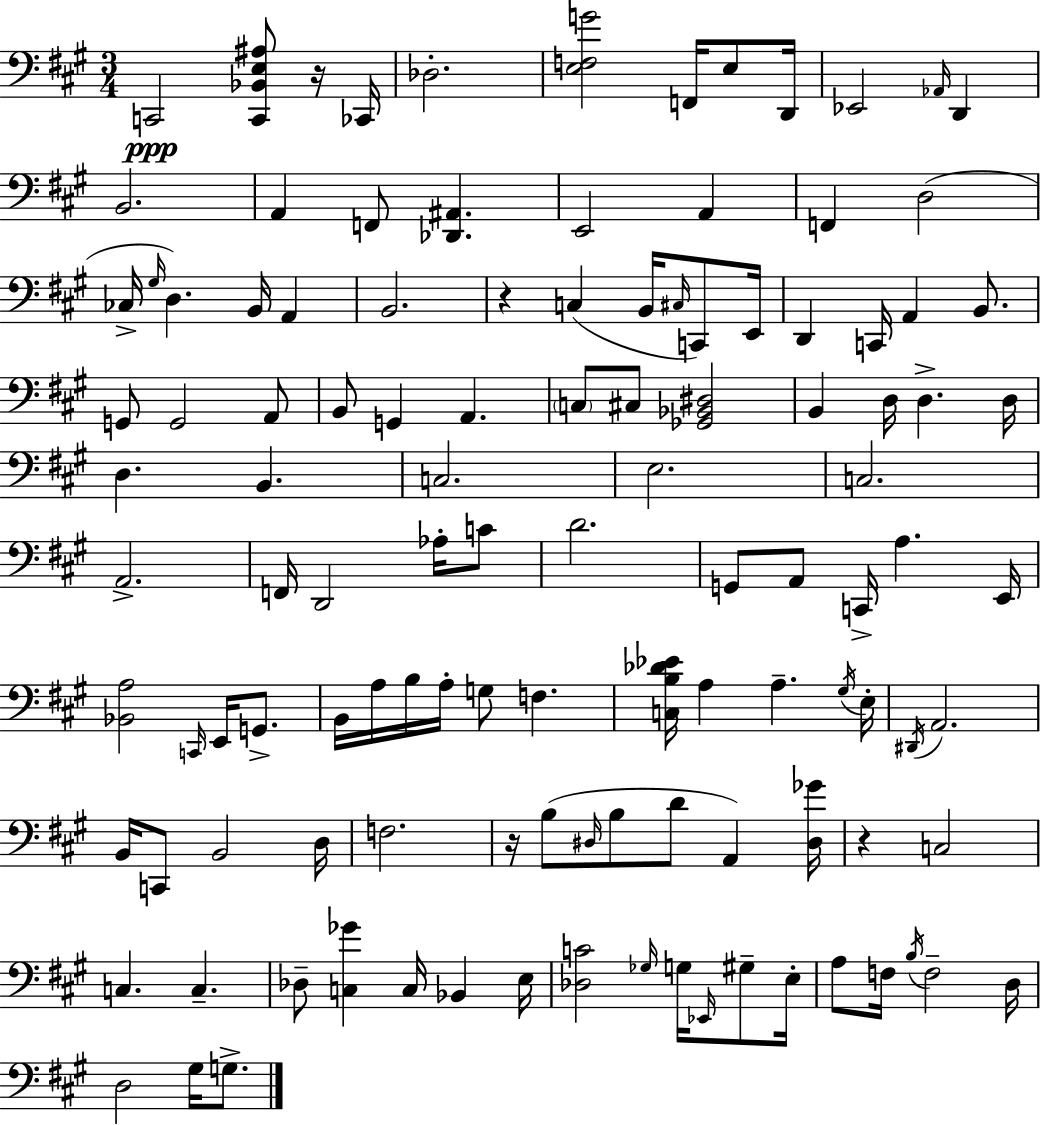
{
  \clef bass
  \numericTimeSignature
  \time 3/4
  \key a \major
  c,2\ppp <c, bes, e ais>8 r16 ces,16 | des2.-. | <e f g'>2 f,16 e8 d,16 | ees,2 \grace { aes,16 } d,4 | \break b,2. | a,4 f,8 <des, ais,>4. | e,2 a,4 | f,4 d2( | \break ces16-> \grace { gis16 } d4.) b,16 a,4 | b,2. | r4 c4( b,16 \grace { cis16 }) c,8 e,16 | d,4 c,16 a,4 b,8. | \break g,8 g,2 a,8 | b,8 g,4 a,4. | \parenthesize c8 cis8 <ges, bes, dis>2 | b,4 d16 d4.-> d16 | \break d4. b,4. | c2. | e2. | c2. | \break a,2.-> | f,16 d,2 aes16-. c'8 | d'2. | g,8 a,8 c,16-> a4. e,16 | \break <bes, a>2 \grace { c,16 } e,16 g,8.-> | b,16 a16 b16 a16-. g8 f4. | <c b des' ees'>16 a4 a4.-- \acciaccatura { gis16 } e16-. | \acciaccatura { dis,16 } a,2. | \break b,16 c,8 b,2 d16 | f2. | r16 b8( \grace { dis16 } b8 d'8 a,4) <dis ges'>16 | r4 c2 | \break c4. c4.-- | des8-- <c ges'>4 c16 bes,4 e16 | <des c'>2 \grace { ges16 } g16 \grace { ees,16 } gis8-- e16-. | a8 f16 \acciaccatura { b16 } f2-- d16 | \break d2 gis16 g8.-> | \bar "|."
}